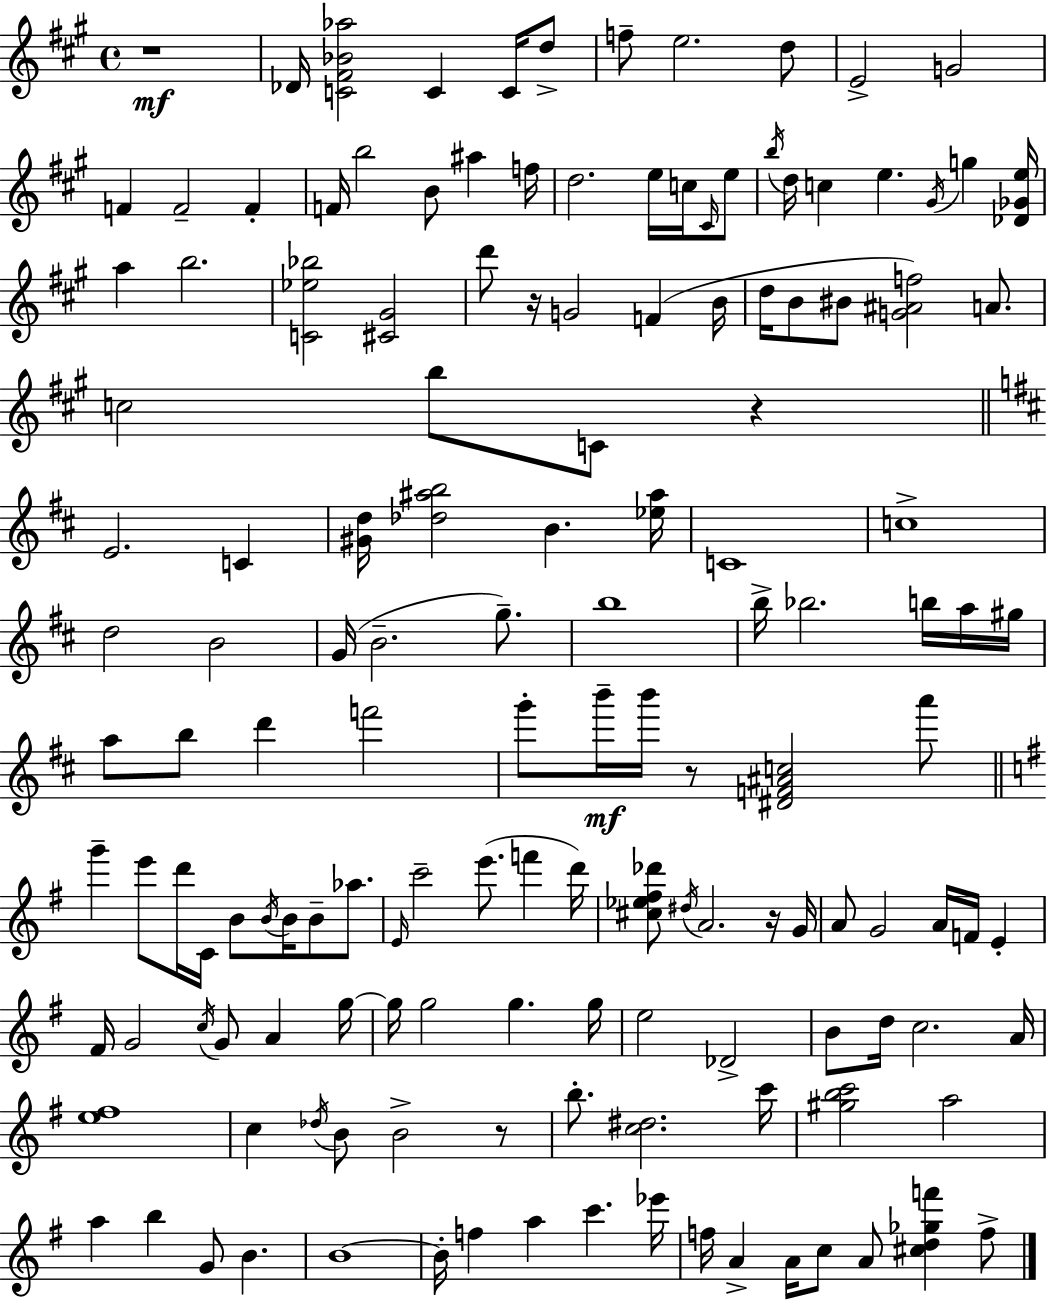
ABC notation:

X:1
T:
M:C
L:1/8
K:A
!mf!z8 | _D/2 [=CF_B_a]4 =C2 =C/2 !accent!=d | !tenuto!=f e6 d | !accent!E4 =G4 |
=F2 !tenuto!=F4 .=F2 | =F/2 b4 B ^a2 =f/2 | d6 e/2 =c/2 {^C/2} e | {/b/2} d/2 =c2 e3 {/G/2} =g2 [_D_Ge]/2 |
a2 b6 | [=C_e_b]4 [^CG]4 | d' z/2 =G4 (=F2 B/2 | d/2 B ^B [=G^A=f]4) =A3/2 |
=c4 b =C z2 ||
K:D
E6 =C2 | [^Gd]/2 [_d^ab]4 B3 [_e^a]/2 | =C8 | !accent!=c8 |
d4 B4 | (G/2 !tenuto!B6 !tenuto!g3/2) | b8 | !accent!b/2 _b6 =b/2 a/2 ^g/2 |
a b d'2 =f'4 | .g' !mf!!tenuto!b'/2 b'/2 z [^D=F^A=c]4 =a' ||
K:Em
!tenuto!g'2 e' d'/2 C/2 B {/B/2} B/2 !tenuto!B _a3/2 | {E/2} !tenuto!c'4 (e'3/2 =f'2 d'/2) | [^c_ef_d'] {/^d/2} A6 z/2 G/2 | A G4 A/2 =F/2 .E2 |
F/2 G4 {/c/2} G A2 g/2- | g/2 g4 g3 g/2 | e4 !accent!_D4 | B d/2 c6 A/2 |
[ef]8 | c2 {/_d/2} B !accent!B4 z | .b3/2 [c^d]6 c'/2 | [^gbc']4 a4 |
a2 b2 G B3 | B8- | .B/2 =f2 a2 c'3 _e'/2 | =f/2 !accent!A2 A/2 c A [^cd_g=f']2 !accent!=f |]